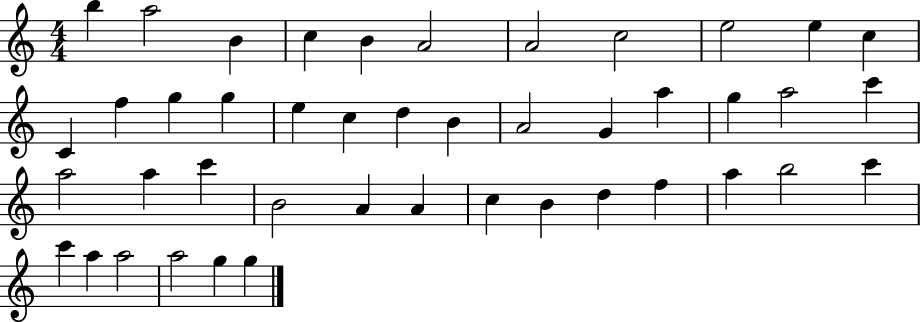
B5/q A5/h B4/q C5/q B4/q A4/h A4/h C5/h E5/h E5/q C5/q C4/q F5/q G5/q G5/q E5/q C5/q D5/q B4/q A4/h G4/q A5/q G5/q A5/h C6/q A5/h A5/q C6/q B4/h A4/q A4/q C5/q B4/q D5/q F5/q A5/q B5/h C6/q C6/q A5/q A5/h A5/h G5/q G5/q